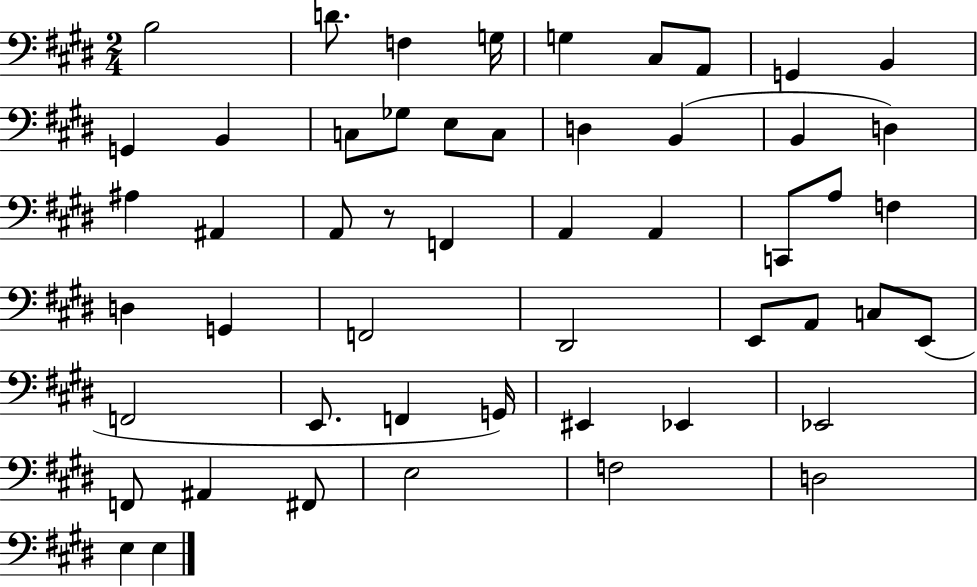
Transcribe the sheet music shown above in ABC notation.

X:1
T:
M:2/4
L:1/8
K:E clef=bass
B,4 | =D3/2 =F,2 =G,/2 | =G,2 C, A,, | =G,,2 B,,2 |
=G,,2 B,,2 | =C, _G, E, =C, | =D,2 (B,,2 | B,,2 =D,2) |
^A,2 ^A,,2 | A,, z =F,,2 | A,,2 A,,2 | =C,, A, =F,2 |
=D,2 =G,,2 | =F,,4 | D,,4 | E,, A,, =C, (E,, |
=F,,4 | E,,3/2 =F,,2 =G,,/2) | ^E,,2 _E,,2 | _E,,4 |
=F,, ^A,,2 ^F,, | E,4 | =F,4 | =D,4 |
E,2 E,2 |]